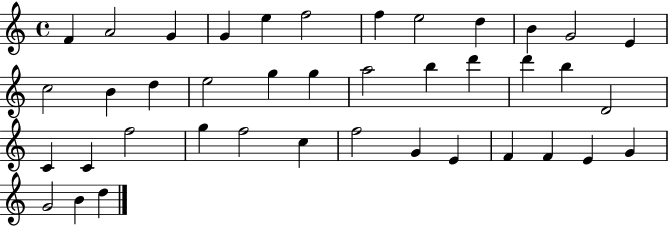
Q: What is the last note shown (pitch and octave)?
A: D5